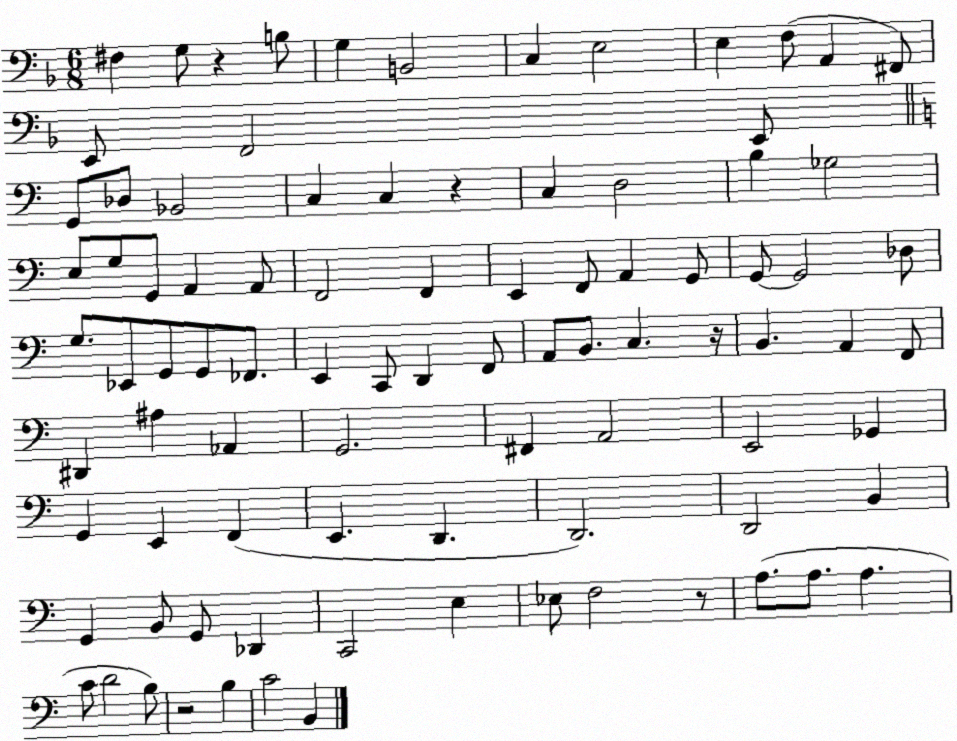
X:1
T:
M:6/8
L:1/8
K:F clef=bass
^F,2 G, z2 =B, | G,2 =B,,4 | C,2 E,4 | E,2 (F, A,,2 ^F,,) |
E,, F,,4 E,, ||
K:Am clef=bass
G,, _D, _B,,4 | C,2 C,2 z2 | C,2 D,4 | B,2 _G,4 |
E, G, G,, A,,2 A,, | F,,4 F,,2 | E,,2 F,, A,,2 G,, | G,,- G,,4 _D, |
G,3/2 _E,, G,, G,, _F,,3/2 | E,,2 C,, D,,2 F,, | A,, B,,3/2 C,3 z/2 | B,,3 A,,2 F,, |
^D,,2 ^A,2 _A,,2 | G,,6 | ^F,,2 A,,4 | E,,4 _G,,2 |
G,,2 E,,2 (F,,2 | E,,3 D,,3 | D,,6) | D,,4 B,,2 |
G,,2 B,, G,, _D,,2 | C,,4 E,2 | _E, F,4 z | (A,3/2 A,3/2 A,3 |
C D4 B,) | z4 B,2 | C4 B,,2 |]